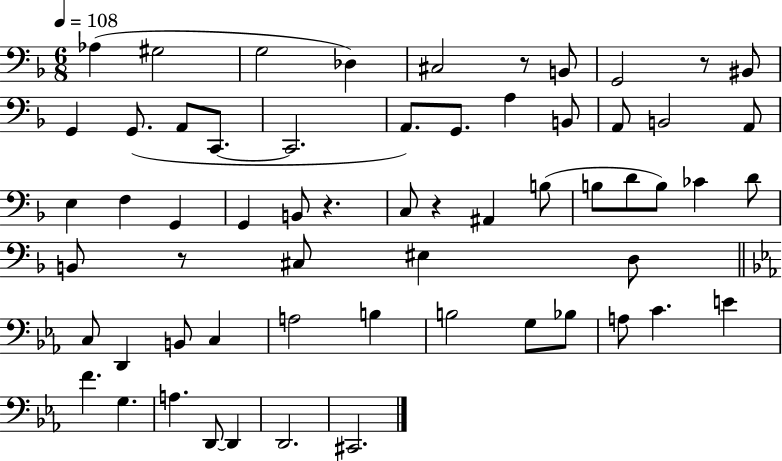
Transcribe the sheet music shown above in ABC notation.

X:1
T:
M:6/8
L:1/8
Q:1/4=108
K:F clef=bass
(_A,2 ^G,4 | G,4 _D,2) | ^C,4 z =B,, | G,,4 z ^B,, |
G,,2 (G,,3/2 A,, C,,3/2- | C,,6 | A,,3/2) G,,3/2 A,2 =B,, | A,, =B,,4 A,, |
E,2 F,2 G,,2 | G,,2 =B,, z3 | C, z2 ^A,,2 (=B, | =B, D =B,) _C2 D |
=B,, z ^C, ^E,2 D, ||
K:Eb clef=bass
C, D,,2 =B,, C,2 | =A,4 =B,2 | =B,4 G, _B, | =A, C3 =E2 |
F3 G,3 | =A,3 D,,- D,,2 | D,,6 | ^C,,6 |]